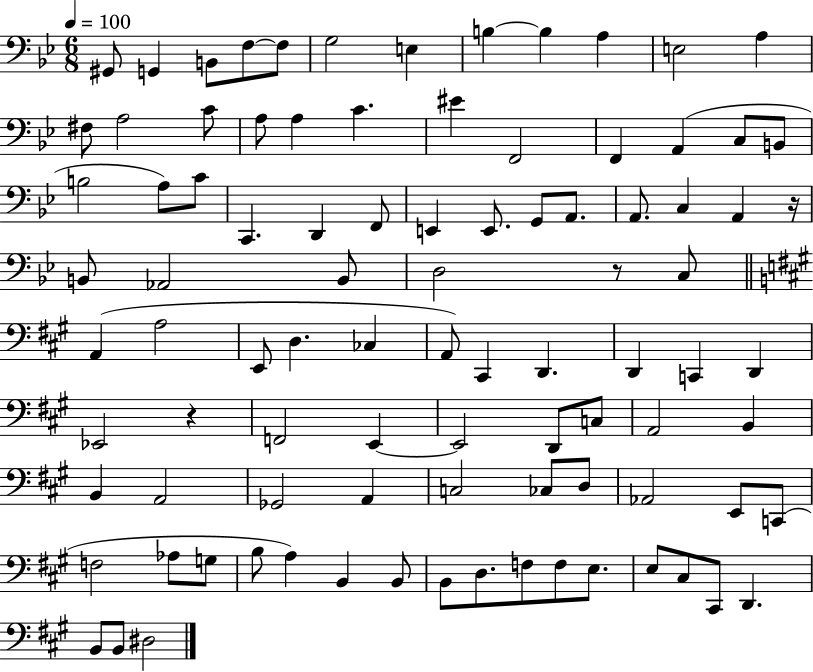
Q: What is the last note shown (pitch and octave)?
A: D#3